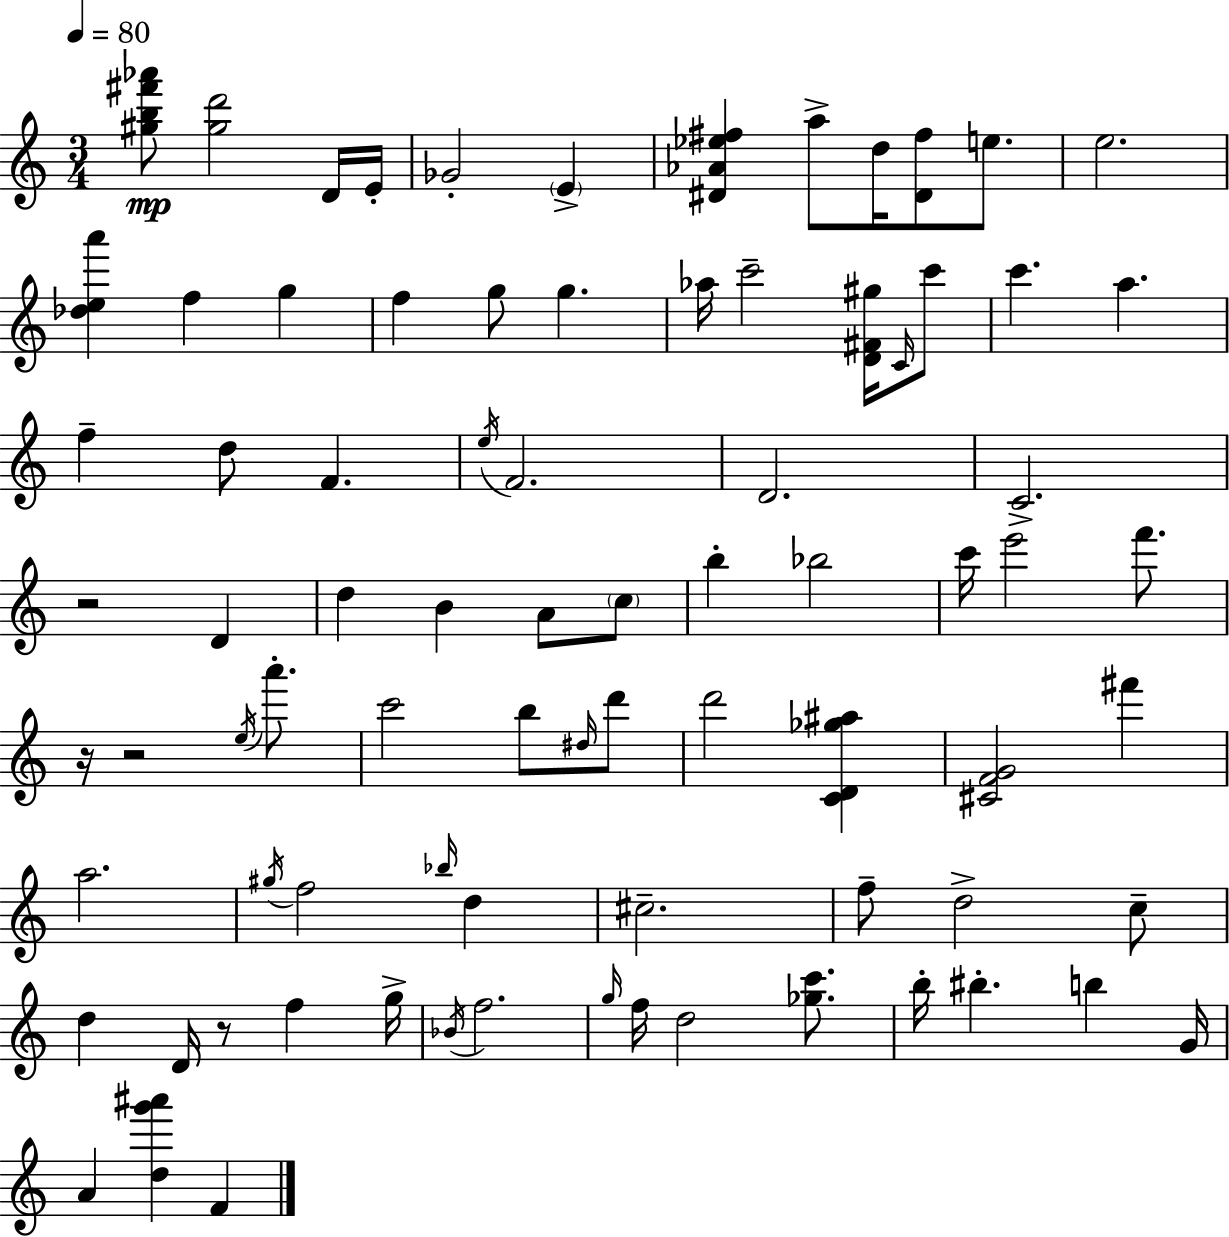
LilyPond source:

{
  \clef treble
  \numericTimeSignature
  \time 3/4
  \key c \major
  \tempo 4 = 80
  <gis'' b'' fis''' aes'''>8\mp <gis'' d'''>2 d'16 e'16-. | ges'2-. \parenthesize e'4-> | <dis' aes' ees'' fis''>4 a''8-> d''16 <dis' fis''>8 e''8. | e''2. | \break <des'' e'' a'''>4 f''4 g''4 | f''4 g''8 g''4. | aes''16 c'''2-- <d' fis' gis''>16 \grace { c'16 } c'''8 | c'''4. a''4. | \break f''4-- d''8 f'4. | \acciaccatura { e''16 } f'2. | d'2. | c'2.-> | \break r2 d'4 | d''4 b'4 a'8 \parenthesize c''8 | b''4-. bes''2 | c'''16 e'''2 f'''8. | \break r16 r2 \acciaccatura { e''16 } a'''8.-. | c'''2 b''8 \grace { dis''16 } d'''8 | d'''2 <c' d' ges'' ais''>4 | <cis' f' g'>2 fis'''4 | \break a''2. | \acciaccatura { gis''16 } f''2 \grace { bes''16 } d''4 | cis''2.-- | f''8-- d''2-> c''8-- | \break d''4 d'16 r8 f''4 g''16-> | \acciaccatura { bes'16 } f''2. | \grace { g''16 } f''16 d''2 <ges'' c'''>8. | b''16-. bis''4.-. b''4 g'16 | \break a'4 <d'' g''' ais'''>4 f'4 | \bar "|."
}